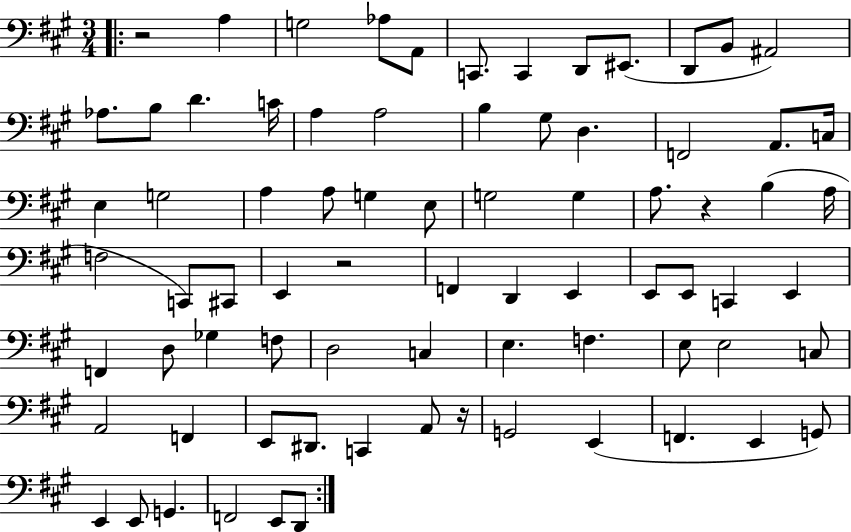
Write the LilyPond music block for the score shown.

{
  \clef bass
  \numericTimeSignature
  \time 3/4
  \key a \major
  \repeat volta 2 { \bar ".|:" r2 a4 | g2 aes8 a,8 | c,8. c,4 d,8 eis,8.( | d,8 b,8 ais,2) | \break aes8. b8 d'4. c'16 | a4 a2 | b4 gis8 d4. | f,2 a,8. c16 | \break e4 g2 | a4 a8 g4 e8 | g2 g4 | a8. r4 b4( a16 | \break f2 c,8) cis,8 | e,4 r2 | f,4 d,4 e,4 | e,8 e,8 c,4 e,4 | \break f,4 d8 ges4 f8 | d2 c4 | e4. f4. | e8 e2 c8 | \break a,2 f,4 | e,8 dis,8. c,4 a,8 r16 | g,2 e,4( | f,4. e,4 g,8) | \break e,4 e,8 g,4. | f,2 e,8 d,8 | }
}